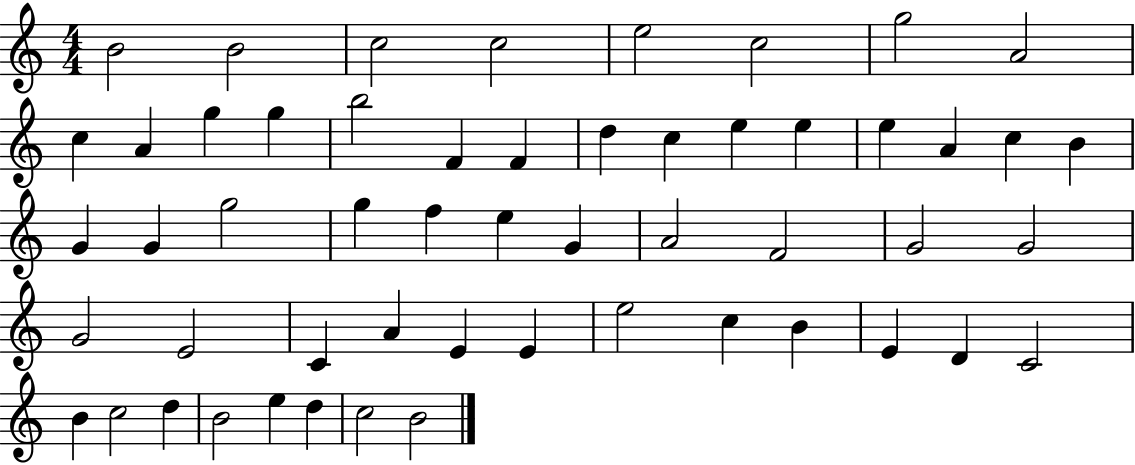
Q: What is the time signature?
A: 4/4